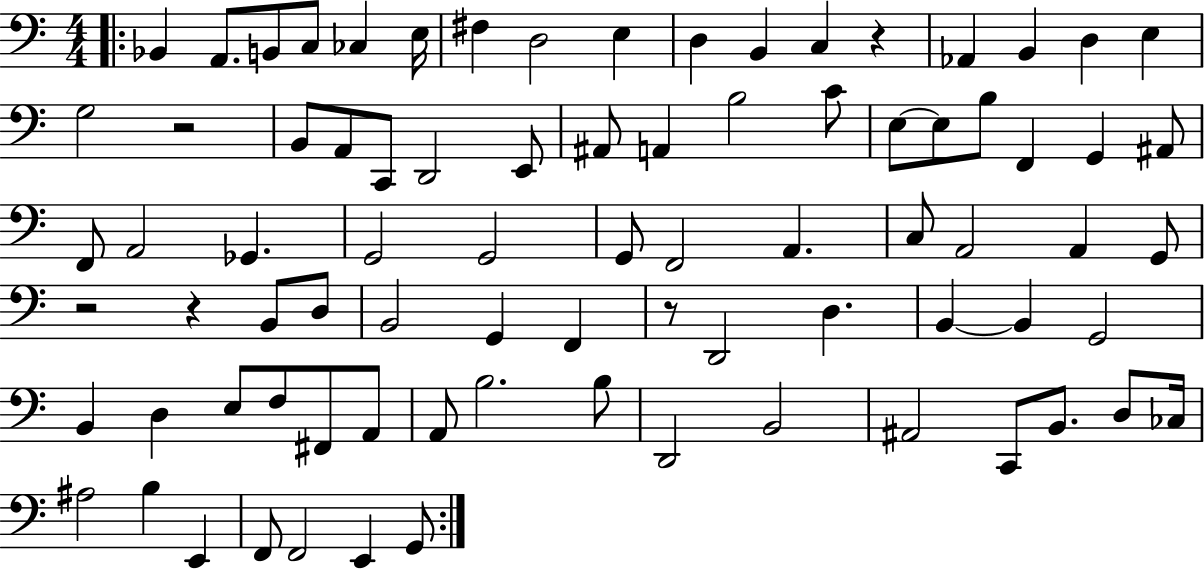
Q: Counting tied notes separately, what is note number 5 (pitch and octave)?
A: Cb3